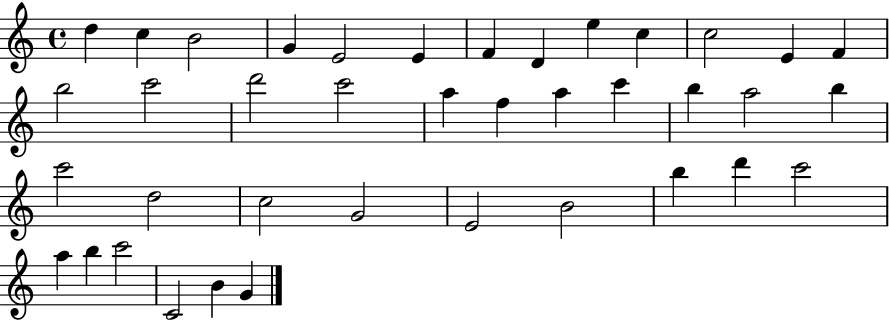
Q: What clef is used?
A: treble